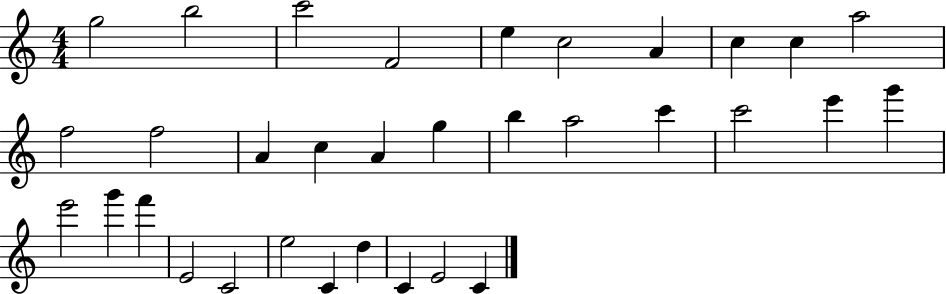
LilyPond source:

{
  \clef treble
  \numericTimeSignature
  \time 4/4
  \key c \major
  g''2 b''2 | c'''2 f'2 | e''4 c''2 a'4 | c''4 c''4 a''2 | \break f''2 f''2 | a'4 c''4 a'4 g''4 | b''4 a''2 c'''4 | c'''2 e'''4 g'''4 | \break e'''2 g'''4 f'''4 | e'2 c'2 | e''2 c'4 d''4 | c'4 e'2 c'4 | \break \bar "|."
}